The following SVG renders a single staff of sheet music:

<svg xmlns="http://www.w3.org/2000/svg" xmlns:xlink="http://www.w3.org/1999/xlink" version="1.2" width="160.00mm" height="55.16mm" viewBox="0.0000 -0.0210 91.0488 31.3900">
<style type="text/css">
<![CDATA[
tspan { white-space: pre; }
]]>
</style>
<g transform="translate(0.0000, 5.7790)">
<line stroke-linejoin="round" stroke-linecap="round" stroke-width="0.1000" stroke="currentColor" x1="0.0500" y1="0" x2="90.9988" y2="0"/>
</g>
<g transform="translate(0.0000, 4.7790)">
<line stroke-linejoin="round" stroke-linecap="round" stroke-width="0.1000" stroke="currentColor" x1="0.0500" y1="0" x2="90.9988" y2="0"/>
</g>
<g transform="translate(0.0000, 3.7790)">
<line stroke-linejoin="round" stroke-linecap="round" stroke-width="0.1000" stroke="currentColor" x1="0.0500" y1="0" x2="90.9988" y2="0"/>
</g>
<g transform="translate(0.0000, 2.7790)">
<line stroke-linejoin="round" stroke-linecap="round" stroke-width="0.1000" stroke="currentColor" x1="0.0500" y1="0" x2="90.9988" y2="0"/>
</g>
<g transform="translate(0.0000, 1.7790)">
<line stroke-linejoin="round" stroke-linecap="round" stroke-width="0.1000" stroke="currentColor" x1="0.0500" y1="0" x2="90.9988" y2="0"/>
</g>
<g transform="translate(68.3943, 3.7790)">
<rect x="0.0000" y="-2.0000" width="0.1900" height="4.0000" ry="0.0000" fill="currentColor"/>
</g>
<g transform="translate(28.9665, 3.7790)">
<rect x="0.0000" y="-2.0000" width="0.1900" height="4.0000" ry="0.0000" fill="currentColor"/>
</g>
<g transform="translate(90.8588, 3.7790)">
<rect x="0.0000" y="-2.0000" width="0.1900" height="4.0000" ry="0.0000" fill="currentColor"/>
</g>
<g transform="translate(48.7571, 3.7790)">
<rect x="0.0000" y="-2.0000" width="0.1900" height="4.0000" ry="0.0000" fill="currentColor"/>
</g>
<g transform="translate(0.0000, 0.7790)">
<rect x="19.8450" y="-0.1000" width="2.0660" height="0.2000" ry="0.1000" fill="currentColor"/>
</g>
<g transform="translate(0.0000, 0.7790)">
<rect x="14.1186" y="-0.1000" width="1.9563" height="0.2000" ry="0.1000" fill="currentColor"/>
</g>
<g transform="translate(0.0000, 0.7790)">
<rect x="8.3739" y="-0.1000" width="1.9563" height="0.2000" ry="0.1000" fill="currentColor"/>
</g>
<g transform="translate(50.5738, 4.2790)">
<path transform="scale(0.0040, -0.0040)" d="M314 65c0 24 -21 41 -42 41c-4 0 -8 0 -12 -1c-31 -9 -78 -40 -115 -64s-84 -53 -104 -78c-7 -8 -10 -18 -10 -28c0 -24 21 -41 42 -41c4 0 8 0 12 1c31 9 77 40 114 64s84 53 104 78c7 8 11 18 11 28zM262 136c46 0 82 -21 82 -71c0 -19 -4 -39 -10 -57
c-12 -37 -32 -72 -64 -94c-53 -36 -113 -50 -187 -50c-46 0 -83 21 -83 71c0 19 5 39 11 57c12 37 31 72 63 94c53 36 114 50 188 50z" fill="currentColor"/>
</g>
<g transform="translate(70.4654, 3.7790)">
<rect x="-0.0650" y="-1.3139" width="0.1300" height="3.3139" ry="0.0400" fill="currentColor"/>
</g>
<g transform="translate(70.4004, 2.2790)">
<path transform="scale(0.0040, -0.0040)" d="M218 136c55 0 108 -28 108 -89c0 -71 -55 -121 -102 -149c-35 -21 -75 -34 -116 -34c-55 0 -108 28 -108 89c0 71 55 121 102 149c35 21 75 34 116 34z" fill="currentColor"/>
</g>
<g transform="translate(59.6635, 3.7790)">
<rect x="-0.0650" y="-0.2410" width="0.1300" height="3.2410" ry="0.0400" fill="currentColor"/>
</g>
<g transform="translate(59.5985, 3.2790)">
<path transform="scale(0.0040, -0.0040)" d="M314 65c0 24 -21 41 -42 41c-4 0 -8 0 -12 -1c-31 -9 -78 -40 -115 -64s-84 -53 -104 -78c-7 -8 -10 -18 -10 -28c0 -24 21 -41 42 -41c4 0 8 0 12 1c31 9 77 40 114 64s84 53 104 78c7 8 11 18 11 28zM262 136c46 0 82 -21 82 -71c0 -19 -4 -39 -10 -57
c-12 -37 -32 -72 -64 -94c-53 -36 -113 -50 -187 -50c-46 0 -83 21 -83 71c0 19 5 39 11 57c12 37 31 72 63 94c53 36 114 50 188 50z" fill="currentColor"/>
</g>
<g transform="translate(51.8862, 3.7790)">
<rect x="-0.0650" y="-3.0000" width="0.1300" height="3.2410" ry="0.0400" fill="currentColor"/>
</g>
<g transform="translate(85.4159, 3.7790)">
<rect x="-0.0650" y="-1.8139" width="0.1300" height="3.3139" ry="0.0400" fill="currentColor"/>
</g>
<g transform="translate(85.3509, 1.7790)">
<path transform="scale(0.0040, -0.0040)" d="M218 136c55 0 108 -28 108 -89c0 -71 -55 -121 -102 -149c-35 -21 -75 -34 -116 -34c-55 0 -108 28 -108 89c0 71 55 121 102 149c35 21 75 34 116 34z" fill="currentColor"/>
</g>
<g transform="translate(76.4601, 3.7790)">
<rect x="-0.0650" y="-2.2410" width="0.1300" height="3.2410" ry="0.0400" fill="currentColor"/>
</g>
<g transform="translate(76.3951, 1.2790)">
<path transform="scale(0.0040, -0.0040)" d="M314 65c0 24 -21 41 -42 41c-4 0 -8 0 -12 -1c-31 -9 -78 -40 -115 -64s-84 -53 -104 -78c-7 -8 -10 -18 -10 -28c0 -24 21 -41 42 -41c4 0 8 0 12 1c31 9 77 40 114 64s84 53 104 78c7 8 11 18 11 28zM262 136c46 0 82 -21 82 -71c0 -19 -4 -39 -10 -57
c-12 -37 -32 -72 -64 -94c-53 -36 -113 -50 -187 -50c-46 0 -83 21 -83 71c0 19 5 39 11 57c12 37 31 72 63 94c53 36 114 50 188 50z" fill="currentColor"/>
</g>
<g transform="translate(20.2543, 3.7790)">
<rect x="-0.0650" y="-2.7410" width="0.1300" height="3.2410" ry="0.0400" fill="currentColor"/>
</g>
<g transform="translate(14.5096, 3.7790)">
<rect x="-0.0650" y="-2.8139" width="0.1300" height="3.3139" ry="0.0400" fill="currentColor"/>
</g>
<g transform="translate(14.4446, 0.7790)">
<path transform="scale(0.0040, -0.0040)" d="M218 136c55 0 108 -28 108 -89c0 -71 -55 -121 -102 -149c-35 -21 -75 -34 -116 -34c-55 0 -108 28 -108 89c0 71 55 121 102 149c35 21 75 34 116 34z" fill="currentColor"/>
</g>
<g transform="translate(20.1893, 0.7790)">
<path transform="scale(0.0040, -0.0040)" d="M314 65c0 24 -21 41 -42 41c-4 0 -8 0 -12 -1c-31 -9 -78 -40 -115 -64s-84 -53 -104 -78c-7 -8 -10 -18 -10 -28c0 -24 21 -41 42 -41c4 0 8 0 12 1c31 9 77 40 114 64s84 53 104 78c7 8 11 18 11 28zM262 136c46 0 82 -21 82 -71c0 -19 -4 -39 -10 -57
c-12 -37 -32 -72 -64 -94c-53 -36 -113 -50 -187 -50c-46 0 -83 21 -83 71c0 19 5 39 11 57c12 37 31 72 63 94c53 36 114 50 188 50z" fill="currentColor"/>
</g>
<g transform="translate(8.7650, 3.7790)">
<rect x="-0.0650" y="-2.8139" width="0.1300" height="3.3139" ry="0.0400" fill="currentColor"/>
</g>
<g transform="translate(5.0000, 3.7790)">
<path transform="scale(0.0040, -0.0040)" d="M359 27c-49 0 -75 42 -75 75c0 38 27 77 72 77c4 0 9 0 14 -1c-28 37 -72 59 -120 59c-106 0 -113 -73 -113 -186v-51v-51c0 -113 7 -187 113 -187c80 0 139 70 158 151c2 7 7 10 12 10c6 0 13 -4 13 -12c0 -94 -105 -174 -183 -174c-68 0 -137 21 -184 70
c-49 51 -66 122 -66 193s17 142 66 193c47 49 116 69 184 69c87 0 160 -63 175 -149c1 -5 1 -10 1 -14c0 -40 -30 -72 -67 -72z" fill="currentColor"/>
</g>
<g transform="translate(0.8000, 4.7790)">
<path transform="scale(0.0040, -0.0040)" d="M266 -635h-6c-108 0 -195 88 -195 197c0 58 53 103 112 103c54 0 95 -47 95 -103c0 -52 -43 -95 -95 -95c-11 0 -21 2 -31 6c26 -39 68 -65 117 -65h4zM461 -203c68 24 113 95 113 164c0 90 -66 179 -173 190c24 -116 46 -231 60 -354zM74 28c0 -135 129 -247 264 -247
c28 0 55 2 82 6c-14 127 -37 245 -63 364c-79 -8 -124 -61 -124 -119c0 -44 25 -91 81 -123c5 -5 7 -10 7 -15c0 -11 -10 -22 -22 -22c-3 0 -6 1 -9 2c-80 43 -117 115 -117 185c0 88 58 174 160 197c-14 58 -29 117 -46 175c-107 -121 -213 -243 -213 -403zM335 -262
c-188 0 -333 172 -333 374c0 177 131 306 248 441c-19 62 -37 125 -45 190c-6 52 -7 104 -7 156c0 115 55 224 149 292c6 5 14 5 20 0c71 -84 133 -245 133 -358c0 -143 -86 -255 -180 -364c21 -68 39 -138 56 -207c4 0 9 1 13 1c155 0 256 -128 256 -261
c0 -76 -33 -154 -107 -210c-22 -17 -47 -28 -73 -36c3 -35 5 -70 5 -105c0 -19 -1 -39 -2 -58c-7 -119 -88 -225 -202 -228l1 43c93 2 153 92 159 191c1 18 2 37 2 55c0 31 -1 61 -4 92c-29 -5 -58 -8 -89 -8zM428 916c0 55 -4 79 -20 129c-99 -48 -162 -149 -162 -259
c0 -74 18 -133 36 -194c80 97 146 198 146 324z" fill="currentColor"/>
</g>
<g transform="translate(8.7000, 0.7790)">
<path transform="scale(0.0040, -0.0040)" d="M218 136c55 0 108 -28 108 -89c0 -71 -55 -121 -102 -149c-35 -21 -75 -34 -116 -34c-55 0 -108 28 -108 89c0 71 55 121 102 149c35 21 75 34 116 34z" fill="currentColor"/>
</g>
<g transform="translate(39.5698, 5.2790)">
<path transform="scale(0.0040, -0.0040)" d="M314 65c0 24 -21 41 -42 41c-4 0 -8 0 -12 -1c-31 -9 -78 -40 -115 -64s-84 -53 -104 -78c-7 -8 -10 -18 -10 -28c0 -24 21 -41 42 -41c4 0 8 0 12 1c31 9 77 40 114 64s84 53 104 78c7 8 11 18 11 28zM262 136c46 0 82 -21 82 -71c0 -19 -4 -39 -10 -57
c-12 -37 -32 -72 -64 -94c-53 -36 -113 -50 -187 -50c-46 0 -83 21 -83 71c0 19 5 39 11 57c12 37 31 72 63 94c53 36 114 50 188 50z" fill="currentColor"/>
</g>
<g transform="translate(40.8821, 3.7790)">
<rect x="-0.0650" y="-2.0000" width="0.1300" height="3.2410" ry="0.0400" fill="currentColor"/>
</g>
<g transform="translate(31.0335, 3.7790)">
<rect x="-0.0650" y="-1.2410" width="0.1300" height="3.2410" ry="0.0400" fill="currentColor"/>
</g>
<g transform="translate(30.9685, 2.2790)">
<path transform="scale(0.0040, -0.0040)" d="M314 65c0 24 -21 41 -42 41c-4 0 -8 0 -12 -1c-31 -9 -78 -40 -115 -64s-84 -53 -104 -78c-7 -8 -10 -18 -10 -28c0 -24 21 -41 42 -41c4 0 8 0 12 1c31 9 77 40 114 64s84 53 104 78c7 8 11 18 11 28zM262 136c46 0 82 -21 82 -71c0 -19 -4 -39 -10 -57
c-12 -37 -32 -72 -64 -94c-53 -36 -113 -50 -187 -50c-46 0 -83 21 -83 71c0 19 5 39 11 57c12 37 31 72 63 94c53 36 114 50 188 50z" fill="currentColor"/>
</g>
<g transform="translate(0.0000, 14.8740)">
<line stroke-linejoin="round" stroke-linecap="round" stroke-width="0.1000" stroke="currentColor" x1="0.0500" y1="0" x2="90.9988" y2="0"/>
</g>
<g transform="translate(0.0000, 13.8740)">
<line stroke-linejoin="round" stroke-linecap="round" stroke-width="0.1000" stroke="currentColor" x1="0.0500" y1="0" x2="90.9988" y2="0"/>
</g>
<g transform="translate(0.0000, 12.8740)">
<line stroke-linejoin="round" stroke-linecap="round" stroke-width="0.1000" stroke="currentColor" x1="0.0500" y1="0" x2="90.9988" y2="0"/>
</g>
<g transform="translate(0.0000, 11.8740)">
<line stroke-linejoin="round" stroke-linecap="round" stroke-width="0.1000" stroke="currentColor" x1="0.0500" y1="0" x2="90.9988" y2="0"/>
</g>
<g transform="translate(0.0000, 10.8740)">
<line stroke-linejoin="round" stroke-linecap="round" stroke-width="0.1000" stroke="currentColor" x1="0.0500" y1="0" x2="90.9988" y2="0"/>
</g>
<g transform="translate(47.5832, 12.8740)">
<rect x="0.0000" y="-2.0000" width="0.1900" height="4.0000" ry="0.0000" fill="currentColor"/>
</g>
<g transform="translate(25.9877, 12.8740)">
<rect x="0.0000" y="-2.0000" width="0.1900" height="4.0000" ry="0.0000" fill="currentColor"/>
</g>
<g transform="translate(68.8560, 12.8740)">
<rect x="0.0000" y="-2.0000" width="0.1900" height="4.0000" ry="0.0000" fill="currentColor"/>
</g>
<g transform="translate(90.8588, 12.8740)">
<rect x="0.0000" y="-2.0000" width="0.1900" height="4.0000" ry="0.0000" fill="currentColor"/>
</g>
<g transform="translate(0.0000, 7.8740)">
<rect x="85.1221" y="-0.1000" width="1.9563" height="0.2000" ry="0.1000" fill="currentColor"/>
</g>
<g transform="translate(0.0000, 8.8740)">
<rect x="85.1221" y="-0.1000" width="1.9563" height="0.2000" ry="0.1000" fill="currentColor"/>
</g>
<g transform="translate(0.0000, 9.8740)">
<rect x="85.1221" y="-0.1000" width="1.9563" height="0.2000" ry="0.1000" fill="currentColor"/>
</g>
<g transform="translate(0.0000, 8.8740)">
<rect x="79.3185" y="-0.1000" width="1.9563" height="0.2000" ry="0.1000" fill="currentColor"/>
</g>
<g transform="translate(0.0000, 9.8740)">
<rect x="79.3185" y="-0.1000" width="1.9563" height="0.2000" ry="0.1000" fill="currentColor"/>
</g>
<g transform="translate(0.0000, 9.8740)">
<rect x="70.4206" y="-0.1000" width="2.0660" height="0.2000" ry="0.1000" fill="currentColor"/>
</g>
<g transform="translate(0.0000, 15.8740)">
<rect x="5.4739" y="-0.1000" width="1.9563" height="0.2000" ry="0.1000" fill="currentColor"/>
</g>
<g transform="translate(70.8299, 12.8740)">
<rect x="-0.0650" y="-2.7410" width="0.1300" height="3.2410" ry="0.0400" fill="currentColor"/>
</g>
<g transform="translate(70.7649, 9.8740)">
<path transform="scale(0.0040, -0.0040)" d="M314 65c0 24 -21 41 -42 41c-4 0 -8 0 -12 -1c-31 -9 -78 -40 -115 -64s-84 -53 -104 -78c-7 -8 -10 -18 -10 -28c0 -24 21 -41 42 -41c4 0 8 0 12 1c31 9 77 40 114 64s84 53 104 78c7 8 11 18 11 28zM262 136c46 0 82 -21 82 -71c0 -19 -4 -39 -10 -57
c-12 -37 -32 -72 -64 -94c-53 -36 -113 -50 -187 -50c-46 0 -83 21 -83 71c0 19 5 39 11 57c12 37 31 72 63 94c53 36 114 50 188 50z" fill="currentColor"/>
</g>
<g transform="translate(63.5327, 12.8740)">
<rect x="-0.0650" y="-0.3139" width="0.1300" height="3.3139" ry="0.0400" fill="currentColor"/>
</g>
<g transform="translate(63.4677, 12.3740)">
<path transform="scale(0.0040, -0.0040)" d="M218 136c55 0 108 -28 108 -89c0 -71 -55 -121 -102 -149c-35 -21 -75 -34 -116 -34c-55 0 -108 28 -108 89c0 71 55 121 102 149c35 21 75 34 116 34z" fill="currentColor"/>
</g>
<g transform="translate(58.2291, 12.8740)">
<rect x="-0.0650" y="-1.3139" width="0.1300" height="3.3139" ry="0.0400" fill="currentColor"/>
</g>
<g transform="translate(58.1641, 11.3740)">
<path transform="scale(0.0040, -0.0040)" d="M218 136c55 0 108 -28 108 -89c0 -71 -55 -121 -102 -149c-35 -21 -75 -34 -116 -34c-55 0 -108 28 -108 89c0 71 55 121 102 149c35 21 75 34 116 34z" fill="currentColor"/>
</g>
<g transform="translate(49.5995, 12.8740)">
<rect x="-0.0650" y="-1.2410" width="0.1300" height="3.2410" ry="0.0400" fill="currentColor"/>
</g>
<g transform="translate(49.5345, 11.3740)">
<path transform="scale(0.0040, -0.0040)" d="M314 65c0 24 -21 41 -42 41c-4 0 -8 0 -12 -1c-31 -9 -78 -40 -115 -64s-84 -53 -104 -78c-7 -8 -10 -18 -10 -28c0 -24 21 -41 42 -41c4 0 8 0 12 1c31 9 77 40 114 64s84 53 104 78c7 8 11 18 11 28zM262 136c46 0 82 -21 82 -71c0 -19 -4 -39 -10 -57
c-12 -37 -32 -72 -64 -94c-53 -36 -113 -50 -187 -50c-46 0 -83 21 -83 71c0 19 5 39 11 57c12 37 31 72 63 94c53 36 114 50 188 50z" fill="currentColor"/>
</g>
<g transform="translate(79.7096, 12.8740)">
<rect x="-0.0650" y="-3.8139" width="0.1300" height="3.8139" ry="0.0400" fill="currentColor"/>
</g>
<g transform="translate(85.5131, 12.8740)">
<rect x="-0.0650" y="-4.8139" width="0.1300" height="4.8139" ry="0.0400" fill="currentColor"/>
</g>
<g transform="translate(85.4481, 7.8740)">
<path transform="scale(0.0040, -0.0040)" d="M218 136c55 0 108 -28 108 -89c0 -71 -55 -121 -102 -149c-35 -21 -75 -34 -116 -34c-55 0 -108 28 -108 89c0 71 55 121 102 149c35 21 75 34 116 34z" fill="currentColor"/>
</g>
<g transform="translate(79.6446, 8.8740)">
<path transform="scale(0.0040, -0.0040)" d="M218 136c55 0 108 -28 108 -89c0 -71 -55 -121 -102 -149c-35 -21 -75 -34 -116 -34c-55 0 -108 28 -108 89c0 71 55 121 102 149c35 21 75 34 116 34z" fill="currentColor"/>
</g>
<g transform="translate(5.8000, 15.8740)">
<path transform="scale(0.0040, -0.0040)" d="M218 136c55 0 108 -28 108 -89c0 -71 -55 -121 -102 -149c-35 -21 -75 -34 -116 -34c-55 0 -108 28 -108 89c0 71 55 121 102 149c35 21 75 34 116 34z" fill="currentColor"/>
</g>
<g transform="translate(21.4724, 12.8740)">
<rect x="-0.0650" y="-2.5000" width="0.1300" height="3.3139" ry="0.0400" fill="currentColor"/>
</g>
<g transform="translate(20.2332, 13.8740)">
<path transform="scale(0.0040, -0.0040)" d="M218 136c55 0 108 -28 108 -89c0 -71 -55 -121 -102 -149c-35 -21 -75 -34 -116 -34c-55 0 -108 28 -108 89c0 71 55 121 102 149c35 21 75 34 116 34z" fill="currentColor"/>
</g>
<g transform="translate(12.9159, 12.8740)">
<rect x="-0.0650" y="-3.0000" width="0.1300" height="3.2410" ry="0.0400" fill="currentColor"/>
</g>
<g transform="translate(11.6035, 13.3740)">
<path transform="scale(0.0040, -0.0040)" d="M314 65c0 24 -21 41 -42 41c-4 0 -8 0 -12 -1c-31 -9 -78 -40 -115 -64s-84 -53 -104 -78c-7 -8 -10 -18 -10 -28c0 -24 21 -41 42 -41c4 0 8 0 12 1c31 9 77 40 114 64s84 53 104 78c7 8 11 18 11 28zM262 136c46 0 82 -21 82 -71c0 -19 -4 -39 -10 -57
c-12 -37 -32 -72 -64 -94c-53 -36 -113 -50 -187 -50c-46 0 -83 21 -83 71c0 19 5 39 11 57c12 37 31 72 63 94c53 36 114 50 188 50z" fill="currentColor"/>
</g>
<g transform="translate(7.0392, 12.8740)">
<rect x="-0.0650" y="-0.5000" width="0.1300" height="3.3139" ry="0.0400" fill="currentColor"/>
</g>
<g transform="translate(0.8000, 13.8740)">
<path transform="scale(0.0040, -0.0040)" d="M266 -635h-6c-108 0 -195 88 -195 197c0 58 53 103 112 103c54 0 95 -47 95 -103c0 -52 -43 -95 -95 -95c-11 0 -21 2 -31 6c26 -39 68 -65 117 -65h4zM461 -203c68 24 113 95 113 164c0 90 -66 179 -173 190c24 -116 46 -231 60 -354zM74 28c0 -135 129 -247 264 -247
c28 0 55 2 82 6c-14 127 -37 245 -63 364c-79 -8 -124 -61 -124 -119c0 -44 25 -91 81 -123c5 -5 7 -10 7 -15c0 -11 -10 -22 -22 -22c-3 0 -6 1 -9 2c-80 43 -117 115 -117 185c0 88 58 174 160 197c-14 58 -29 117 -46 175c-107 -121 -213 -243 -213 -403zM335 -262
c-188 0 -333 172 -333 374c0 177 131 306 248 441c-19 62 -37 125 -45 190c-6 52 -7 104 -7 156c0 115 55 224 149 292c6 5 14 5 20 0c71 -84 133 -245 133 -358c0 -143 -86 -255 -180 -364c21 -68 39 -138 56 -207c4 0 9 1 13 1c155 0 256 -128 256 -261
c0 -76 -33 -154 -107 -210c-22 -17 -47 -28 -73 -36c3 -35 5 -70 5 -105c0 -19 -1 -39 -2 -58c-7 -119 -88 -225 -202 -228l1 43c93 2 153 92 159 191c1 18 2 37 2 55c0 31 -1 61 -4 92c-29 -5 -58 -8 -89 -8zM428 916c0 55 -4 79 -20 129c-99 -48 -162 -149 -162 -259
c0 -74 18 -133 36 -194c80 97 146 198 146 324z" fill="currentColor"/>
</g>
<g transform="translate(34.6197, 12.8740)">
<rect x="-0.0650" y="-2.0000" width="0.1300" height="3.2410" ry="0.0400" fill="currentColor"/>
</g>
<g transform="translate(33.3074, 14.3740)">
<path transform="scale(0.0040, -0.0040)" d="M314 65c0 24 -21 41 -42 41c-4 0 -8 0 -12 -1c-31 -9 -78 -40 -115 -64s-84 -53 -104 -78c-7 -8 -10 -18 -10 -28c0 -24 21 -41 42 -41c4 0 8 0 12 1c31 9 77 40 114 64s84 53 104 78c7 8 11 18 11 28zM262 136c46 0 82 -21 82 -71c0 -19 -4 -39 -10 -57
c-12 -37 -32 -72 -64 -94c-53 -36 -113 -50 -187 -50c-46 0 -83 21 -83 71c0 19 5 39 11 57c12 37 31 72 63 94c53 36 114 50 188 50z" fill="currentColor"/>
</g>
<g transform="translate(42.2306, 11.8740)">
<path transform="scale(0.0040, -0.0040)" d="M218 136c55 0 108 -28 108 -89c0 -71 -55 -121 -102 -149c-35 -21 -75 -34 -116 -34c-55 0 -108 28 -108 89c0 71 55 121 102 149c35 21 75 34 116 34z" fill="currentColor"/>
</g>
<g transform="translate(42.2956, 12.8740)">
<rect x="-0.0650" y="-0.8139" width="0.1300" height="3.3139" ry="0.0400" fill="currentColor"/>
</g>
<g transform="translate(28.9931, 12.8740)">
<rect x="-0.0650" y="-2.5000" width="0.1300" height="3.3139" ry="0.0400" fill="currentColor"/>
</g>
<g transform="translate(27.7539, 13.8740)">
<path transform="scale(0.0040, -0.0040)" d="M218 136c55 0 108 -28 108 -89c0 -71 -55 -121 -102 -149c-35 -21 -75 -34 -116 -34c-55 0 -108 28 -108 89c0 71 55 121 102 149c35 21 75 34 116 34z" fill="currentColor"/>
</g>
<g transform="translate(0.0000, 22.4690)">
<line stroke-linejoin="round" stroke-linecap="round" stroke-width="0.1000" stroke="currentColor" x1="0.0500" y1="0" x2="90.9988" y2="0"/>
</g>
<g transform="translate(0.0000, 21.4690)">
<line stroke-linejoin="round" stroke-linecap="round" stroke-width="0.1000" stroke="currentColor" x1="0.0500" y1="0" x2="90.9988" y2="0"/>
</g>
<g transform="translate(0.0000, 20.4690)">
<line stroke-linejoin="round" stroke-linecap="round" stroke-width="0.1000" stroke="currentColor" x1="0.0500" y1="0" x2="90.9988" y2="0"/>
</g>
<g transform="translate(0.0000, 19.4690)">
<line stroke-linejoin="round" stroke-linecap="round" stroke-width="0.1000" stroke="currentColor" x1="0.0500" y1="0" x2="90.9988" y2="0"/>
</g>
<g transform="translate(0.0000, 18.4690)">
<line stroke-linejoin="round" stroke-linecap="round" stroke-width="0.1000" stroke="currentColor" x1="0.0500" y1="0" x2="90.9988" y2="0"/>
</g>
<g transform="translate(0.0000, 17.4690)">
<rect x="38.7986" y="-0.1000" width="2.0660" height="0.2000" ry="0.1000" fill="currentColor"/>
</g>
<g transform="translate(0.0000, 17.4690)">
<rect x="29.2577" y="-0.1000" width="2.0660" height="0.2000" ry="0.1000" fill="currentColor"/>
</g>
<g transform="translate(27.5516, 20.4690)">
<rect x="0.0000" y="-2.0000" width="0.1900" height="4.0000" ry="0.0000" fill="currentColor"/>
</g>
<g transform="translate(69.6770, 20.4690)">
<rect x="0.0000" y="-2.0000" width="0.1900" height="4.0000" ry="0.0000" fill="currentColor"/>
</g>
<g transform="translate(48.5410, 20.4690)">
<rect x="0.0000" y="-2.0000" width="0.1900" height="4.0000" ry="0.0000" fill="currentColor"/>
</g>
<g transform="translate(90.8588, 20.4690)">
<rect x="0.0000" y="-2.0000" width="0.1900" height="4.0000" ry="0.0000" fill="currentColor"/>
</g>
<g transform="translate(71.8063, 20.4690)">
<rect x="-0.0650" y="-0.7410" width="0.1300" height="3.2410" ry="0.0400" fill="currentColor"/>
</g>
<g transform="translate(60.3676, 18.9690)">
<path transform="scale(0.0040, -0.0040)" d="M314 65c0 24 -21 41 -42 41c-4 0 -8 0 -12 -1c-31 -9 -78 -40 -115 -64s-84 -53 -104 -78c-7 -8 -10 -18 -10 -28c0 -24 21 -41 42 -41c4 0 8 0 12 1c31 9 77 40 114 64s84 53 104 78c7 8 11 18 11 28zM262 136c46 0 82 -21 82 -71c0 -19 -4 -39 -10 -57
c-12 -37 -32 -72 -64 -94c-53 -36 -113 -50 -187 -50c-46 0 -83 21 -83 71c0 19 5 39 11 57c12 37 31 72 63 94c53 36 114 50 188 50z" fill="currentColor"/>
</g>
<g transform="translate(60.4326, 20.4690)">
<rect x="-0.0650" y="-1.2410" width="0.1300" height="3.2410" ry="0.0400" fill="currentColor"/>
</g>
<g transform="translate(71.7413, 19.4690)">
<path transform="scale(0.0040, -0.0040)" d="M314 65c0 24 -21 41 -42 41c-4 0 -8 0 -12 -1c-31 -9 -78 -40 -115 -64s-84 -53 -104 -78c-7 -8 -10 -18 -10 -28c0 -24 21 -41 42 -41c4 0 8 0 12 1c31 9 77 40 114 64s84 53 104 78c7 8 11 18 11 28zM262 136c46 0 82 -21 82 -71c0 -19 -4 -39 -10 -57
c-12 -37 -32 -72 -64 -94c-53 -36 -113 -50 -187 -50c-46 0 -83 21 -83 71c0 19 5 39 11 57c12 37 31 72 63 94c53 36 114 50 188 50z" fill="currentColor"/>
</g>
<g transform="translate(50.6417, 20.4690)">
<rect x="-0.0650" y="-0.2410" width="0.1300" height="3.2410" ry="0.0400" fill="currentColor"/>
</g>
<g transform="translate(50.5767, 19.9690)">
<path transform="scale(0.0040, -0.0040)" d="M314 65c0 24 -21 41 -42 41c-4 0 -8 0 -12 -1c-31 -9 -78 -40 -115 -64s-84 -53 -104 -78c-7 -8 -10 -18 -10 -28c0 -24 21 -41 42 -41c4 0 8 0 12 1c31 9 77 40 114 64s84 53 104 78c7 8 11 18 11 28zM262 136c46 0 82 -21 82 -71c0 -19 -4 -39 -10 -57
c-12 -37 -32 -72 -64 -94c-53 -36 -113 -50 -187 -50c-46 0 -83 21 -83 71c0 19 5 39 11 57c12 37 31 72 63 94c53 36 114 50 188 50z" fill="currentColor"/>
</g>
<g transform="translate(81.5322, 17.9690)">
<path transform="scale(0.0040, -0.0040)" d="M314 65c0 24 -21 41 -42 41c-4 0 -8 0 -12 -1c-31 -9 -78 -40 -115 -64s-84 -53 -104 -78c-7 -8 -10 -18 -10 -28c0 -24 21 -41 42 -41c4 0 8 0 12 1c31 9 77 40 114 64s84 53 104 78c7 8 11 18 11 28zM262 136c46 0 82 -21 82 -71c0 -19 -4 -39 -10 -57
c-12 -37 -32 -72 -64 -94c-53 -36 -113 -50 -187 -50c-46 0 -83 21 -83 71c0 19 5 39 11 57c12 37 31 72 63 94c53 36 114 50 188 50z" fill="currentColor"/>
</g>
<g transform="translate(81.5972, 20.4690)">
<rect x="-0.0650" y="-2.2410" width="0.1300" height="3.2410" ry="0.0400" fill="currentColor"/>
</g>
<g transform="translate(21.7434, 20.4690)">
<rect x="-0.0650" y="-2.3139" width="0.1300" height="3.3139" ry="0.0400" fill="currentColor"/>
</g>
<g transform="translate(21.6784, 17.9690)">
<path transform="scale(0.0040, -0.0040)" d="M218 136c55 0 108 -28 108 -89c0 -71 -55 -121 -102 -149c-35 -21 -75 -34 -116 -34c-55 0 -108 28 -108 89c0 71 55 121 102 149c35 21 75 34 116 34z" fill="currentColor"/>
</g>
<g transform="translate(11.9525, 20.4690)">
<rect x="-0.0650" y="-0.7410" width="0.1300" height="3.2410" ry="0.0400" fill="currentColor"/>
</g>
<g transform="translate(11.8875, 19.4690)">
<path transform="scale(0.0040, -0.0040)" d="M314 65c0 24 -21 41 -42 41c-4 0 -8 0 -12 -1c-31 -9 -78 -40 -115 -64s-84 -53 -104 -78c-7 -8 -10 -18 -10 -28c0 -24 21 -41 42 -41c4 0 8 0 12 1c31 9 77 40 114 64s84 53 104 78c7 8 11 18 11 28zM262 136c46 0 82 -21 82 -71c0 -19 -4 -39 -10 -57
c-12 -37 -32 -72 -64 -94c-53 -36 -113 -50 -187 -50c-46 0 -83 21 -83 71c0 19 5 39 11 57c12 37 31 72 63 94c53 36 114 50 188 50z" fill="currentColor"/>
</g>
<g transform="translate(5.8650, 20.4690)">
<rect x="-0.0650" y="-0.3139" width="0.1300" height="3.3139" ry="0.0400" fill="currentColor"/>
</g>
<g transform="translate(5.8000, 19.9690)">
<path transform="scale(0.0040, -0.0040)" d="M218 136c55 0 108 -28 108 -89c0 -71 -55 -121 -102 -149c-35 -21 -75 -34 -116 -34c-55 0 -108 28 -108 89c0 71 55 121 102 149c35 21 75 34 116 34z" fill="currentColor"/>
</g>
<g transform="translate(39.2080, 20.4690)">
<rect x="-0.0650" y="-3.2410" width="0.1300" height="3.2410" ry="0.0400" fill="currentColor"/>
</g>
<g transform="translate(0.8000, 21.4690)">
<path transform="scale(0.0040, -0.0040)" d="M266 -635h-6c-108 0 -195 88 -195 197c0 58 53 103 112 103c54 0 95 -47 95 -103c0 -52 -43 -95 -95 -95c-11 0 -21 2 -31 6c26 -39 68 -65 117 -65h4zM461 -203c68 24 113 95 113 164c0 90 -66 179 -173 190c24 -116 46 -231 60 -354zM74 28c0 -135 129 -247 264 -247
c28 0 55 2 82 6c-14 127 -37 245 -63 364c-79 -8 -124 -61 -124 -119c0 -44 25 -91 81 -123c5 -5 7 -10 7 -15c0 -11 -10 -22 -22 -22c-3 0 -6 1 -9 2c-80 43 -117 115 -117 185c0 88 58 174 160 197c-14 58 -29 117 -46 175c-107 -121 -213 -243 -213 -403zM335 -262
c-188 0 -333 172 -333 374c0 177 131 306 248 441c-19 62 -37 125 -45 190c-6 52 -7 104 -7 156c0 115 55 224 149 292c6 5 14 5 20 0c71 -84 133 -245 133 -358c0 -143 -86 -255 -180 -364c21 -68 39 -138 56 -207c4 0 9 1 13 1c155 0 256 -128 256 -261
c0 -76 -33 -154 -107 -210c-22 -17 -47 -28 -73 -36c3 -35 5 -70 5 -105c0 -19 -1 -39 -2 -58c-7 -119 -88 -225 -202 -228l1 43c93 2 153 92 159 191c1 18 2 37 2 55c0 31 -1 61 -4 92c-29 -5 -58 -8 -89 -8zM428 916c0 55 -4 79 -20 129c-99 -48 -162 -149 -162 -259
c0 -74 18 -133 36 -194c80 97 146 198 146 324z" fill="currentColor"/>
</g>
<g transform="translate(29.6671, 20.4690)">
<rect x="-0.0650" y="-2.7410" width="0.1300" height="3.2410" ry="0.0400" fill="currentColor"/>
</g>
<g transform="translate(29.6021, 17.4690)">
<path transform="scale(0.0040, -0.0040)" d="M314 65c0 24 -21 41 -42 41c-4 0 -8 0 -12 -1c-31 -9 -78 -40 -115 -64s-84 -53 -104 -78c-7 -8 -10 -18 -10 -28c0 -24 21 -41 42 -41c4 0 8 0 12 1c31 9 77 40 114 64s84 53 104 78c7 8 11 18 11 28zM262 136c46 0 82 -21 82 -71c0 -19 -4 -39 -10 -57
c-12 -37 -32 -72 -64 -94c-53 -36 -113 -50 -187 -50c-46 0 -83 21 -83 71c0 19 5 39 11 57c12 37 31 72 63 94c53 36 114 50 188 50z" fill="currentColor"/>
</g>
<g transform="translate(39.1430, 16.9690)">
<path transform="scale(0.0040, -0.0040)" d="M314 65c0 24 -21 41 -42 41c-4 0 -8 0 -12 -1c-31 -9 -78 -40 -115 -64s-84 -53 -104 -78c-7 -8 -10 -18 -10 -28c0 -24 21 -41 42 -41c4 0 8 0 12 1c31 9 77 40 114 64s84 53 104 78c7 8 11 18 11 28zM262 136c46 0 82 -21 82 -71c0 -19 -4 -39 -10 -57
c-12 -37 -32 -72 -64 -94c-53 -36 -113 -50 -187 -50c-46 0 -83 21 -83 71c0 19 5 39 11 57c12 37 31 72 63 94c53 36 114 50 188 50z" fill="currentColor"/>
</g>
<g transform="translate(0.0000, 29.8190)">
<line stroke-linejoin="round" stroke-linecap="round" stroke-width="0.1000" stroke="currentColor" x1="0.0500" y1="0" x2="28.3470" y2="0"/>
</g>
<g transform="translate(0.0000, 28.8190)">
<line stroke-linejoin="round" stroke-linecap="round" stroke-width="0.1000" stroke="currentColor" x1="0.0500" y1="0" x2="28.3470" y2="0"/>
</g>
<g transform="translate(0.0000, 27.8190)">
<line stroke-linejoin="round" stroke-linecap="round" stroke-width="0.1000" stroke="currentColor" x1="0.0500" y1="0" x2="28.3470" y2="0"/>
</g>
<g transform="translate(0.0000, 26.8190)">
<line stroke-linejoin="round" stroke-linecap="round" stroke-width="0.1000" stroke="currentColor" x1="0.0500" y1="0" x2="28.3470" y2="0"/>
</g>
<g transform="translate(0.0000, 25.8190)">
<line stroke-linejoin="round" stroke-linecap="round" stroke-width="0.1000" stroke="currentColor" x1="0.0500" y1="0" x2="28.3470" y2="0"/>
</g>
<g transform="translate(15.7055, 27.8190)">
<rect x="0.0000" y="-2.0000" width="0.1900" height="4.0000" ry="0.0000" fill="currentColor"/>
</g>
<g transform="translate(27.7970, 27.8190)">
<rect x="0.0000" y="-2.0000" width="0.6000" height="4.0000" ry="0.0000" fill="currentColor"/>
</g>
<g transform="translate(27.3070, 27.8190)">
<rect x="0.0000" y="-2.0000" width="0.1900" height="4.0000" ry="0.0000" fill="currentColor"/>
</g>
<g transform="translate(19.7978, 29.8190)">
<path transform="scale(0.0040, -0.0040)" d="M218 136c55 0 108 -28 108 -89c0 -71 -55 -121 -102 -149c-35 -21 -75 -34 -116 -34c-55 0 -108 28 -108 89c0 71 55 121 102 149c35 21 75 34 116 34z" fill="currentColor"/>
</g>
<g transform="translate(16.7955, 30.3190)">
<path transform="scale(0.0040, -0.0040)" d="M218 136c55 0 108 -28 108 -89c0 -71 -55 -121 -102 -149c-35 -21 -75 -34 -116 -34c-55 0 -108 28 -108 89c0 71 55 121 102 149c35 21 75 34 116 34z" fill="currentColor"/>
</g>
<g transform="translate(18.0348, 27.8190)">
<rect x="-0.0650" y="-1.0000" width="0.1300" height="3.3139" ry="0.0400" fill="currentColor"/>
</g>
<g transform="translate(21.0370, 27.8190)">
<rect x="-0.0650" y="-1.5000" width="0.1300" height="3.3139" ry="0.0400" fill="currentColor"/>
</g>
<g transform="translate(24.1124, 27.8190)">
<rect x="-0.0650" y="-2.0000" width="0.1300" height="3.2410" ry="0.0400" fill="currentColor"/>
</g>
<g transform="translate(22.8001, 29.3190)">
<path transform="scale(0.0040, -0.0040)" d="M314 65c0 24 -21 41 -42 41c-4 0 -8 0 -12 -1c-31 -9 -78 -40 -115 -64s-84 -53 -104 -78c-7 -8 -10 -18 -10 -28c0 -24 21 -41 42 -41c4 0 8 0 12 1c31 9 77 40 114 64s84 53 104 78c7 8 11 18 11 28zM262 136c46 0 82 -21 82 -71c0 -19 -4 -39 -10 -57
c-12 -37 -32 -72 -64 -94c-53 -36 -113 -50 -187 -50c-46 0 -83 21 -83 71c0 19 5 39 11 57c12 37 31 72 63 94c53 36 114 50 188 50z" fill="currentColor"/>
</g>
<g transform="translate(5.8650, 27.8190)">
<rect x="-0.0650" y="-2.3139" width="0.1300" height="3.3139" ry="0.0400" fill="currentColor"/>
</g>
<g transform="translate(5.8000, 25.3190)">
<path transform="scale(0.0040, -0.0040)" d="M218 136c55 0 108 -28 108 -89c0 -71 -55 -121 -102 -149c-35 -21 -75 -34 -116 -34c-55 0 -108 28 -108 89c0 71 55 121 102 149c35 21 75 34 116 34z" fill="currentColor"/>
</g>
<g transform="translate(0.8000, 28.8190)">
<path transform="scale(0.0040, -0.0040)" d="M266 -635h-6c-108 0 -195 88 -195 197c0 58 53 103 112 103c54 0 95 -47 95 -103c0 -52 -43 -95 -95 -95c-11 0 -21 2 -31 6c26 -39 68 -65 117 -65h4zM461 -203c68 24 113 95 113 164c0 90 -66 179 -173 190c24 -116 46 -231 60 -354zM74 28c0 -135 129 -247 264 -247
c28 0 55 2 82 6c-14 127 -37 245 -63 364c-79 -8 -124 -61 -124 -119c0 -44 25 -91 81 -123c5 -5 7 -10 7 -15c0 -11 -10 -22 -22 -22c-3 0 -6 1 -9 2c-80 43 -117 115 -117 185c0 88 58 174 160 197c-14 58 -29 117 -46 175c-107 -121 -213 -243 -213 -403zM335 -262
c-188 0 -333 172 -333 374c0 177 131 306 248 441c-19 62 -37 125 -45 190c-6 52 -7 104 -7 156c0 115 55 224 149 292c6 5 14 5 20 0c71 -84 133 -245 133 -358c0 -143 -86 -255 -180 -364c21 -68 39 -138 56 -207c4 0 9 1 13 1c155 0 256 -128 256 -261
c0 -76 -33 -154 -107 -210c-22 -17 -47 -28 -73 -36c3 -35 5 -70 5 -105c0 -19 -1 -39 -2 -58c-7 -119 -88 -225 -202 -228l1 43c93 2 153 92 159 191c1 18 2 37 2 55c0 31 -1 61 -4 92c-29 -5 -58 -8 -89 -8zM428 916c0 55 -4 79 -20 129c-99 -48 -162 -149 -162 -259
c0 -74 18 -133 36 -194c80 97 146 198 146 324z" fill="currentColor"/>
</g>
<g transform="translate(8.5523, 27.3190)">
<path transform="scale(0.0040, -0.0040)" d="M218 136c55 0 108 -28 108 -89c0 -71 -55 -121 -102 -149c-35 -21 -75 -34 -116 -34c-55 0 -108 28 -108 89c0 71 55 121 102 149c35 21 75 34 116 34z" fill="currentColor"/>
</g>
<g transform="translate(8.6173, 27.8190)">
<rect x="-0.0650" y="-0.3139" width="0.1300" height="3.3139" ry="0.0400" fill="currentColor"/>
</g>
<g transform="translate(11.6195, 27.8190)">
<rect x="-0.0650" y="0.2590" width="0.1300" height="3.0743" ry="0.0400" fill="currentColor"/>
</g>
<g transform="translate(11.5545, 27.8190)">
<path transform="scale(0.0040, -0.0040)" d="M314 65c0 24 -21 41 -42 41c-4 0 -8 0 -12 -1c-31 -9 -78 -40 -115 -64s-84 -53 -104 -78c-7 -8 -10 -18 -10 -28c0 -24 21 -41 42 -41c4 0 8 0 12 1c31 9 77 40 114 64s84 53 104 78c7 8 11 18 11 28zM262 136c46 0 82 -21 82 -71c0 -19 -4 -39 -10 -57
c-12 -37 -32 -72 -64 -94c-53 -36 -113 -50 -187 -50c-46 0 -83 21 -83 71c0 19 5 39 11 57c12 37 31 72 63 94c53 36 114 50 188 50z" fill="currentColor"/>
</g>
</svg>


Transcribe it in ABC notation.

X:1
T:
M:C
L:1/8
K:C
a2 a2 a4 | e4 F4 | A4 c4 | e2 g4 f2 |
C2 A4 G2 | G2 F4 d2 | e4 e2 c2 | a4 c'2 e'2 |
c2 d4 g2 | a4 b4 | c4 e4 | d4 g4 |
g2 c2 B4 | D2 E2 F4 |]